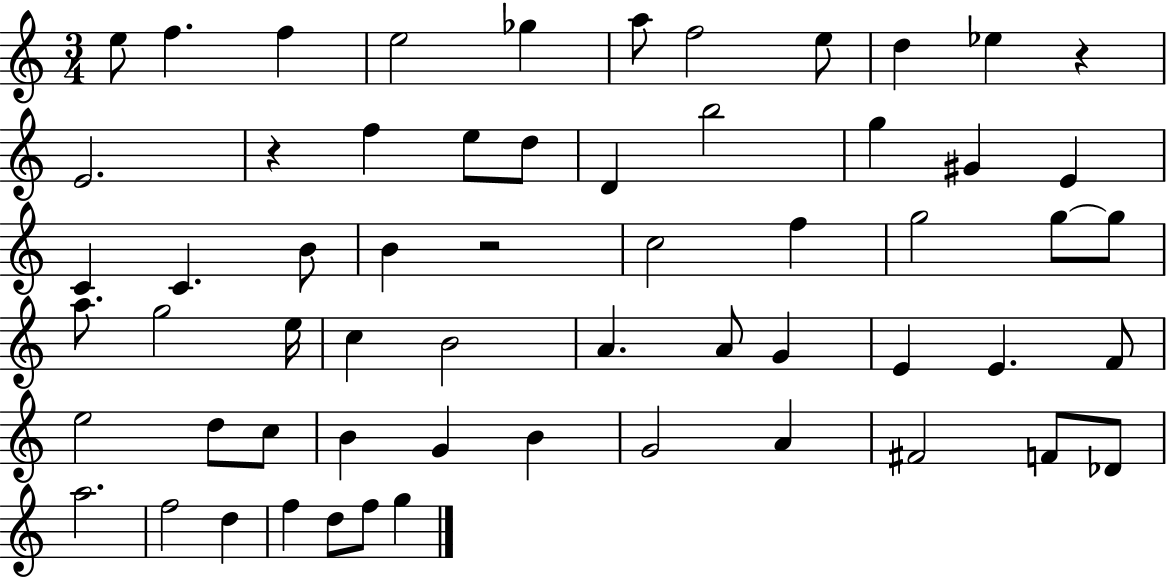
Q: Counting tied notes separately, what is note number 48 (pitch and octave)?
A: F#4